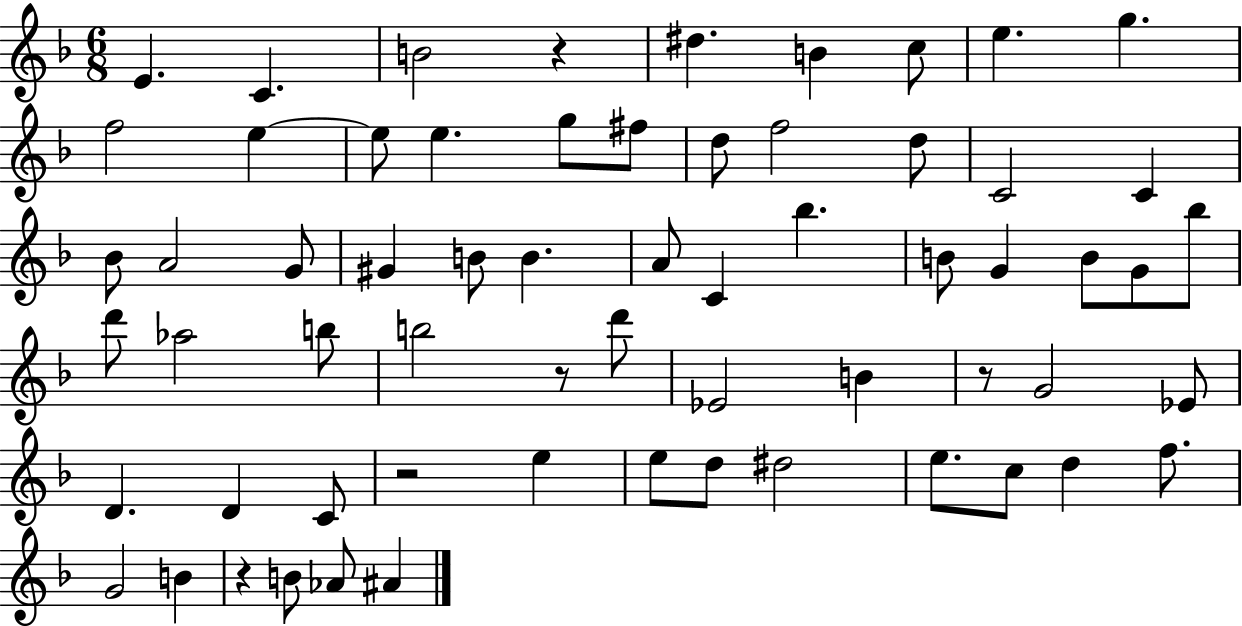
X:1
T:
M:6/8
L:1/8
K:F
E3 C3 | =B4 z2 | ^d3 =B2 c | e3 g3 |
f4 e2- | e e3 g ^f | d f4 d | C4 C2 |
B A4 G | ^G2 =B =B3 | A C2 b3 | =B G2 =B G _b |
d' _a4 =b | =b4 z d' | _E4 =B2 | z G4 _E |
D3 D2 C | z4 e2 | e d ^d4 | e3/2 c d2 f3/2 |
G4 =B2 | z2 =B _A ^A2 |]